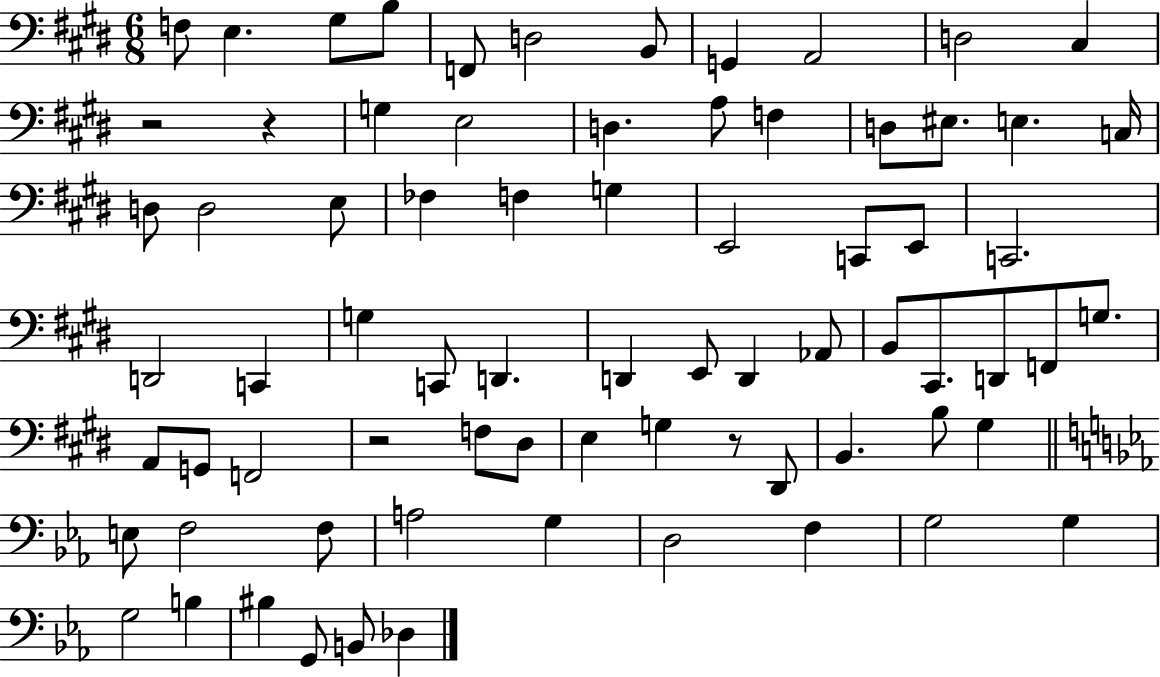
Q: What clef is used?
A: bass